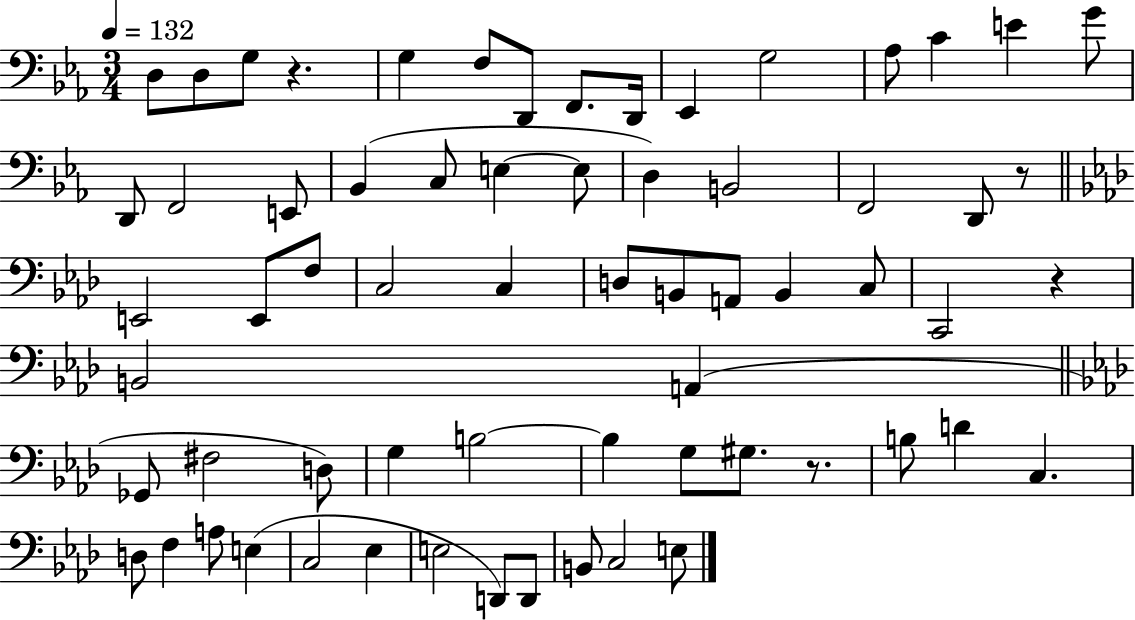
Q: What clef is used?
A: bass